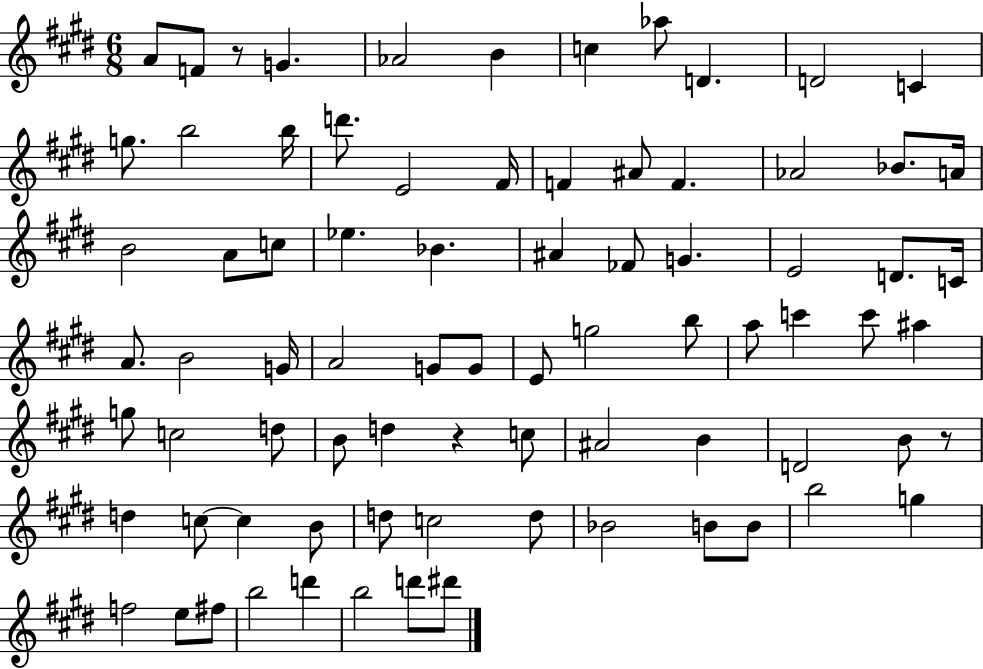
{
  \clef treble
  \numericTimeSignature
  \time 6/8
  \key e \major
  a'8 f'8 r8 g'4. | aes'2 b'4 | c''4 aes''8 d'4. | d'2 c'4 | \break g''8. b''2 b''16 | d'''8. e'2 fis'16 | f'4 ais'8 f'4. | aes'2 bes'8. a'16 | \break b'2 a'8 c''8 | ees''4. bes'4. | ais'4 fes'8 g'4. | e'2 d'8. c'16 | \break a'8. b'2 g'16 | a'2 g'8 g'8 | e'8 g''2 b''8 | a''8 c'''4 c'''8 ais''4 | \break g''8 c''2 d''8 | b'8 d''4 r4 c''8 | ais'2 b'4 | d'2 b'8 r8 | \break d''4 c''8~ c''4 b'8 | d''8 c''2 d''8 | bes'2 b'8 b'8 | b''2 g''4 | \break f''2 e''8 fis''8 | b''2 d'''4 | b''2 d'''8 dis'''8 | \bar "|."
}